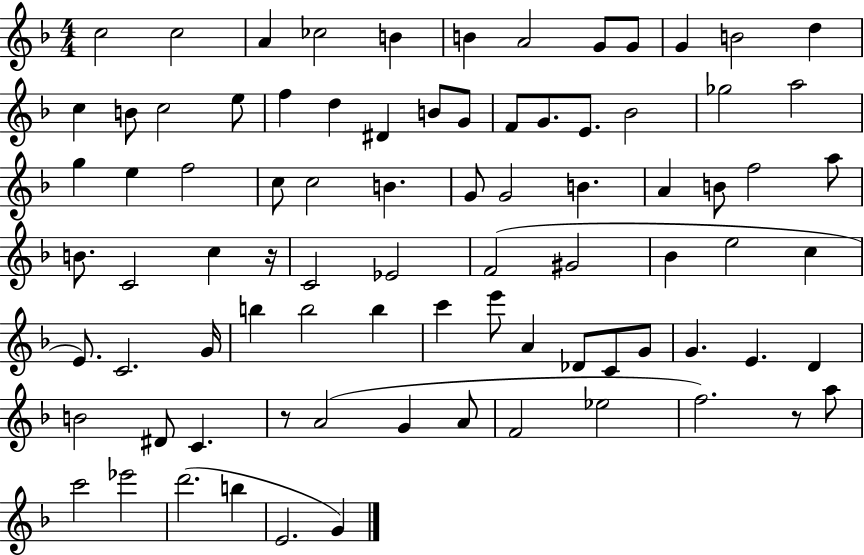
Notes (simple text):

C5/h C5/h A4/q Cb5/h B4/q B4/q A4/h G4/e G4/e G4/q B4/h D5/q C5/q B4/e C5/h E5/e F5/q D5/q D#4/q B4/e G4/e F4/e G4/e. E4/e. Bb4/h Gb5/h A5/h G5/q E5/q F5/h C5/e C5/h B4/q. G4/e G4/h B4/q. A4/q B4/e F5/h A5/e B4/e. C4/h C5/q R/s C4/h Eb4/h F4/h G#4/h Bb4/q E5/h C5/q E4/e. C4/h. G4/s B5/q B5/h B5/q C6/q E6/e A4/q Db4/e C4/e G4/e G4/q. E4/q. D4/q B4/h D#4/e C4/q. R/e A4/h G4/q A4/e F4/h Eb5/h F5/h. R/e A5/e C6/h Eb6/h D6/h. B5/q E4/h. G4/q